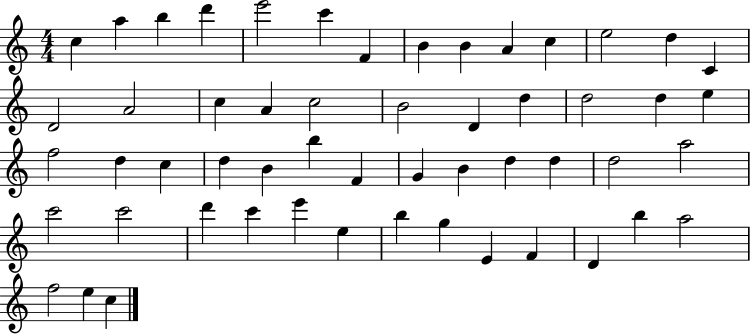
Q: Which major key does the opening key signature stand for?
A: C major